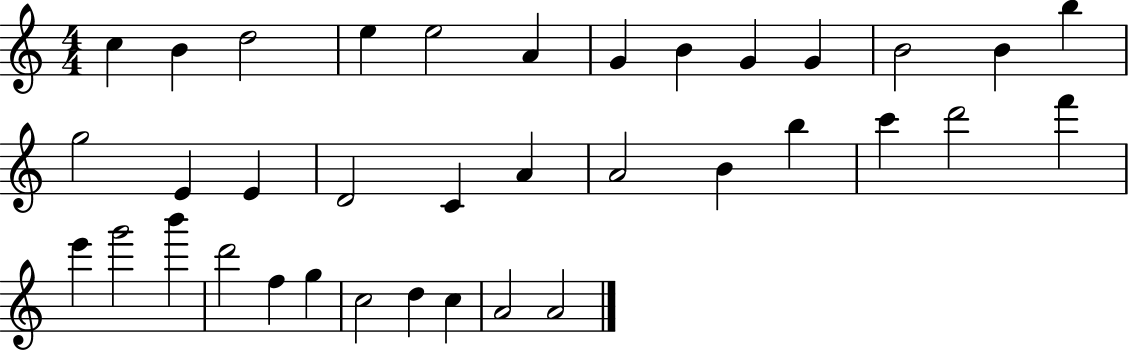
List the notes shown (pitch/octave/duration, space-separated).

C5/q B4/q D5/h E5/q E5/h A4/q G4/q B4/q G4/q G4/q B4/h B4/q B5/q G5/h E4/q E4/q D4/h C4/q A4/q A4/h B4/q B5/q C6/q D6/h F6/q E6/q G6/h B6/q D6/h F5/q G5/q C5/h D5/q C5/q A4/h A4/h